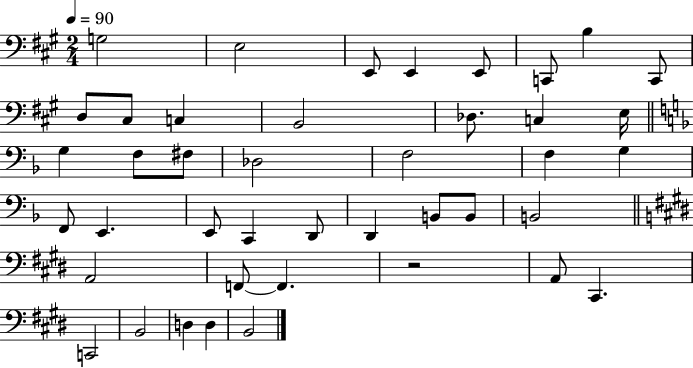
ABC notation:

X:1
T:
M:2/4
L:1/8
Q:1/4=90
K:A clef=bass
=G,4 | E,4 | E,, E,,2 E,, | =C,, B,2 =C,, |
D, C, =C,2 | B,,4 | _D,3/2 =C,2 E,/2 ||
K:Dm clef=bass
G,2 F, ^F, | _D,4 | F,4 | F,2 G,2 |
F,, E,,3 | E,, C,,2 D,, | D,,2 =B,, =B,, | =B,,4 ||
K:E clef=bass
A,,4 | =F,,- =F,,3 | z4 | A,, C,,3 |
=C,,4 | B,,4 | =D,2 =D,2 | B,,4 |]